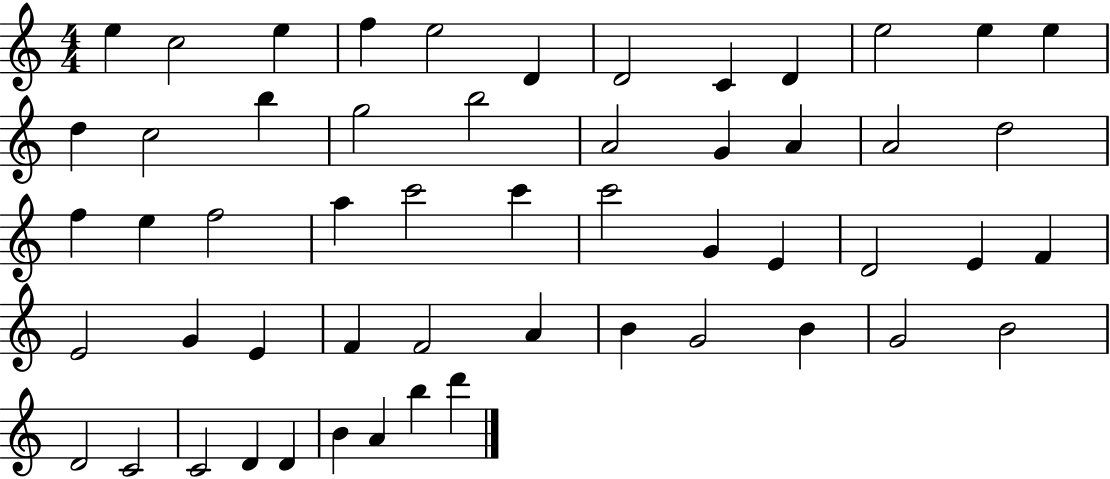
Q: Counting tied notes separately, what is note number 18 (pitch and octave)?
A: A4